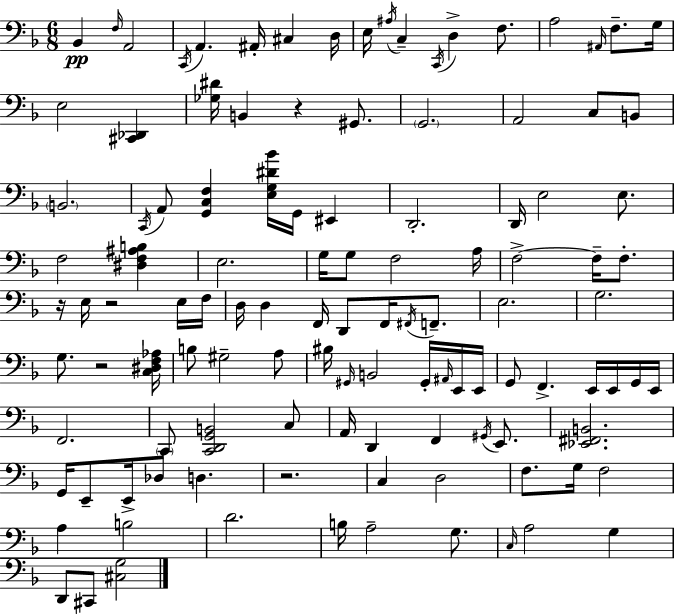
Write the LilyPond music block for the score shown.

{
  \clef bass
  \numericTimeSignature
  \time 6/8
  \key f \major
  bes,4\pp \grace { f16 } a,2 | \acciaccatura { c,16 } a,4. ais,16-. cis4 d16 | e16 \acciaccatura { ais16 } c4-- \acciaccatura { c,16 } d4-> f8. | a2 \grace { ais,16 } f8.-- g16 | \break e2 <cis, des,>4 | <ges dis'>16 b,4 r4 gis,8. | \parenthesize g,2. | a,2 c8 b,8 | \break \parenthesize b,2. | \acciaccatura { c,16 } a,8 <g, c f>4 <e g dis' bes'>16 g,16 eis,4 | d,2.-. | d,16 e2 e8. | \break f2 <dis f ais b>4 | e2. | g16 g8 f2 a16 | f2->~ f16-- f8.-. | \break r16 e16 r2 e16 f16 | d16 d4 f,16 d,8 f,16 \acciaccatura { fis,16 } f,8.-- | e2. | g2. | \break g8. r2 <c dis f aes>16 | b8 gis2-- a8 | bis16 \grace { gis,16 } b,2 gis,16-. \grace { ais,16 } e,16 e,16 | g,8 f,4.-> e,16 e,16 g,16 e,16 | \break f,2. | \parenthesize c,8 <c, d, g, b,>2 c8 | a,16 d,4 f,4 \acciaccatura { gis,16 } e,8. | <ees, fis, b,>2. | \break g,16 e,8-- e,16-> des8 d4. | r2. | c4 d2 | f8. g16 f2 | \break a4 b2 | d'2. | b16 a2-- g8. | \grace { c16 } a2 g4 | \break d,8 cis,8 <cis g>2 | \bar "|."
}